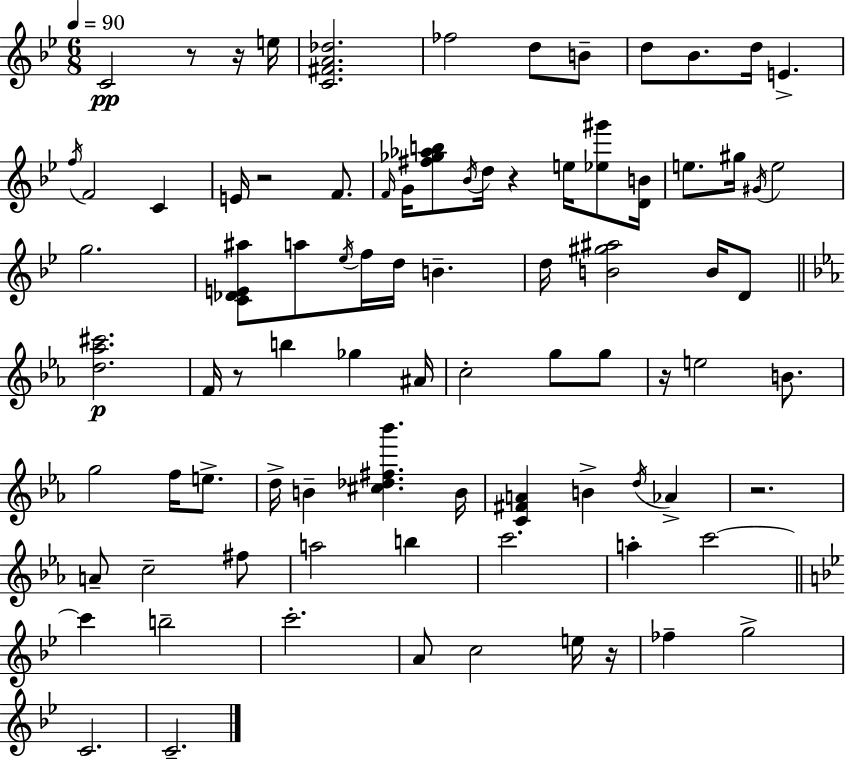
X:1
T:
M:6/8
L:1/8
Q:1/4=90
K:Gm
!pp!C4 z z/2 =e/2 | [C^FA_d]6 | _f4 d !tenuto!=B | d B3/2 d/2 !accent!=E3 |
{/f/2} F4 C2 | =E/2 z4 F3/2 | {F/2} G/2 [^f_g_a=b] {/_B/2} d/2 z2 =e/2 [_e^g'] [D=B]/2 | =e3/2 ^g/2 {/^G/2} =e4 |
g6 | [C_D=E^a] =a {/_e/2} f/2 =d/2 !tenuto!=B3 | d/2 [=B^g^a]4 =B/2 D ||
K:Eb
!p![da^c']6 | F/2 z =b2 _g2 ^A/2 | .c4 g g | z/2 =e4 =B3/2 |
g4 f/2 !accent!=e3/2 | !accent!d/2 !tenuto!=B2 [^c_d^f_b']3 =B/2 | [C^F=A]2 !accent!=B2 {/d/2} !accent!_A2 | z6 |
!tenuto!=A !tenuto!c4 ^f | =a4 =b2 | c'6 | .=a2 c'4- ||
K:Bb
c'2 !tenuto!=b4 | .c'6 | A c4 =e/2 z/2 | !tenuto!_f2 !accent!g4 |
C6 | !tenuto!C6 |]